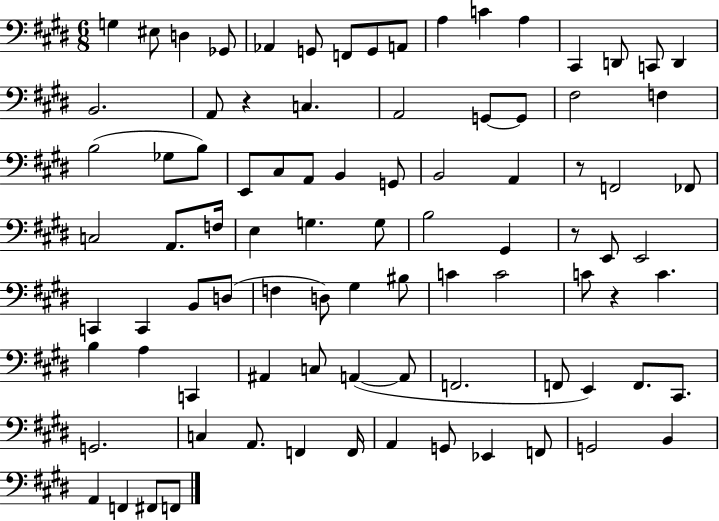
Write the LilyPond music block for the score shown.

{
  \clef bass
  \numericTimeSignature
  \time 6/8
  \key e \major
  g4 eis8 d4 ges,8 | aes,4 g,8 f,8 g,8 a,8 | a4 c'4 a4 | cis,4 d,8 c,8 d,4 | \break b,2. | a,8 r4 c4. | a,2 g,8~ g,8 | fis2 f4 | \break b2( ges8 b8) | e,8 cis8 a,8 b,4 g,8 | b,2 a,4 | r8 f,2 fes,8 | \break c2 a,8. f16 | e4 g4. g8 | b2 gis,4 | r8 e,8 e,2 | \break c,4 c,4 b,8 d8( | f4 d8) gis4 bis8 | c'4 c'2 | c'8 r4 c'4. | \break b4 a4 c,4 | ais,4 c8 a,4~( a,8 | f,2. | f,8 e,4) f,8. cis,8. | \break g,2. | c4 a,8. f,4 f,16 | a,4 g,8 ees,4 f,8 | g,2 b,4 | \break a,4 f,4 fis,8 f,8 | \bar "|."
}